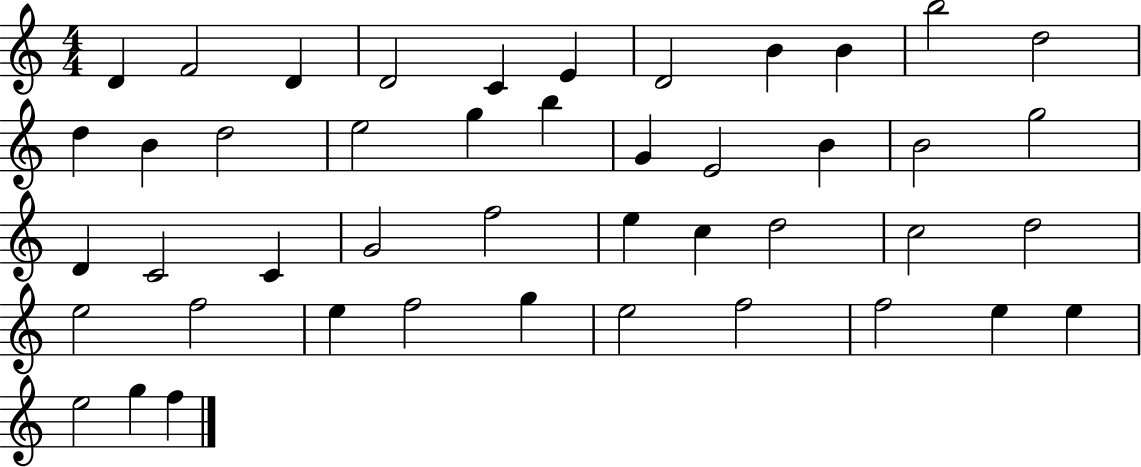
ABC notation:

X:1
T:
M:4/4
L:1/8
K:C
D2 F4 D2 | D4 C2 E2 | D4 B2 B2 | b4 d4 |
d2 B2 d4 | e4 g2 b2 | G2 E4 B2 | B4 g4 |
D2 C4 C2 | G4 f4 | e2 c2 d4 | c4 d4 |
e4 f4 | e2 f4 g2 | e4 f4 | f4 e2 e2 |
e4 g2 f2 |]